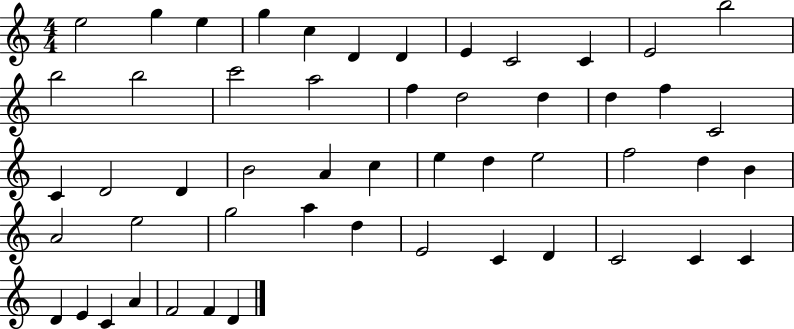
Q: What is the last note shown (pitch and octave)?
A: D4